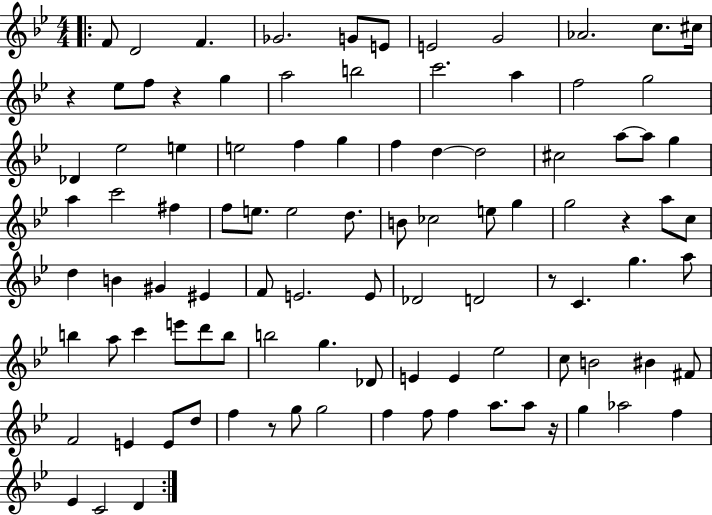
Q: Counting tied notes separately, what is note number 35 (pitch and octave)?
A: C6